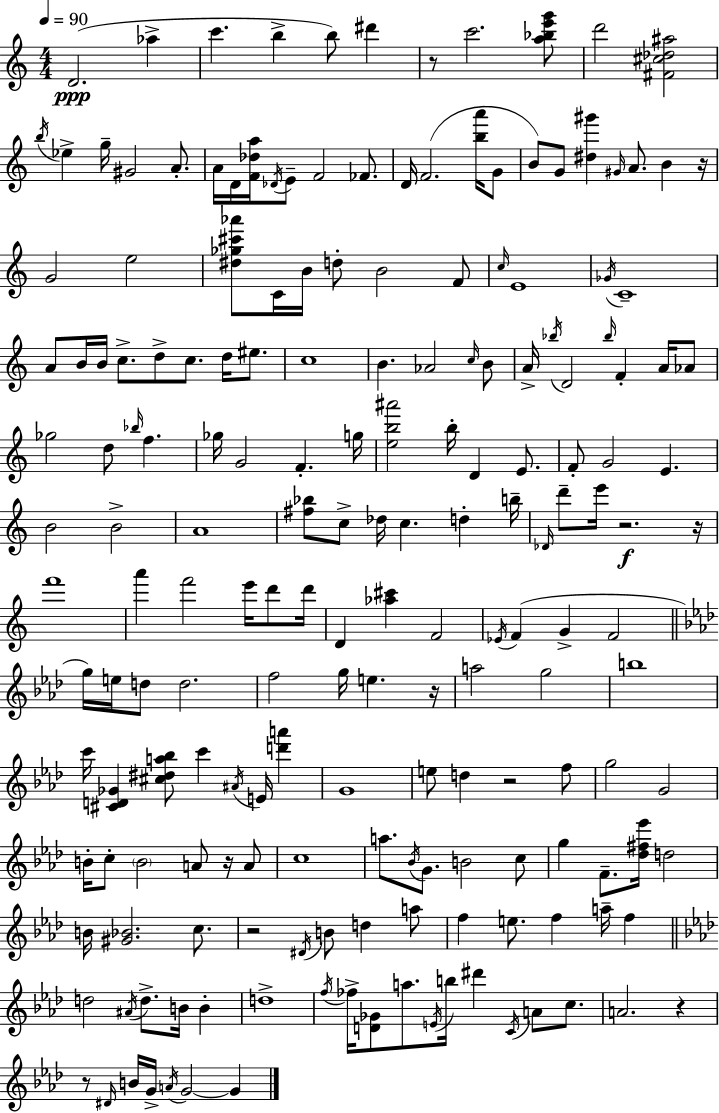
X:1
T:
M:4/4
L:1/8
Q:1/4=90
K:C
(!ppp!D6 !accent!_a2 | c'3 !accent!b2 b) ^d'2 | z c'6 [a_be'g'] | d'4 [^F^c_d^a]4 |
{/b/2} !accent!_e2 !tenuto!g/2 ^G4 .A3/2 | A/2 D/2 [F_da]/2 {/_D/2} !tenuto!E F4 _F3/2 | D/2 (F6 [ba']/2 G | B) G [^d^g']2 {^G/2} A3/2 B2 z/2 |
G4 e4 | [^d_g^c'_a'] =C/2 B/2 .=d B4 F | {c/2} E8 | {/_G/2} !tenuto!C8 |
A B/2 B/2 !accent!c3/2 !accent!d c3/2 d/2 ^e3/2 | c8 | B3 _A4 {c/2} B | !accent!A/2 {/_b/2} D4 {_b/2} .F2 A/2 _A |
_g4 d {_b/2} f3 | _g/2 =G4 .F3 =g/2 | [eb^a']4 .b/2 D2 E3/2 | .F G4 E3 |
B4 !accent!B4 | A8 | [^f_b] !accent!c _d/2 c3 .=d2 !tenuto!=b/2 | {_D/2} !tenuto!=d' e'/2 !f!z6 z/2 |
f'8 | a'2 f'4 e'/2 d' d'/2 | D2 [_a^c']2 F4 | {/_E/2} (F2 !accent!G2 F4 ||
K:Ab
g/2) =e/2 =d =d6 | f4 g/2 =e3 z/2 | =a4 g4 | =b8 |
c'/2 [^C=D_G]2 [^c^d=ab] =c'2 {/^A/2} =E/2 [=d'=a']2 | G8 | =e =d2 z4 f | g4 G4 |
.=B/2 .c =B4 =A z/2 =A | c8 | =a3/2 {/B/2} G3/2 =B4 c | g2 !tenuto!F3/2 [d^fe']/2 =d4 |
=B/2 [^G_B]6 c3/2 | z4 {/^D/2} =B =d2 =a | f2 =e3/2 f2 !tenuto!=a/2 f2 ||
K:Ab
=d4 {/^A/2} !accent!=d3/2 =B/2 .=B2 | !accent!=d8 | {/f/2} !accent!_f/2 [=D_G] =a3/2 {/=E/2} =b/2 ^d'2 {/C/2} =A c3/2 | =A6 z2 |
z {^D/2} =B/2 !accent!G/2 {/=A/2} G4- G2 |]